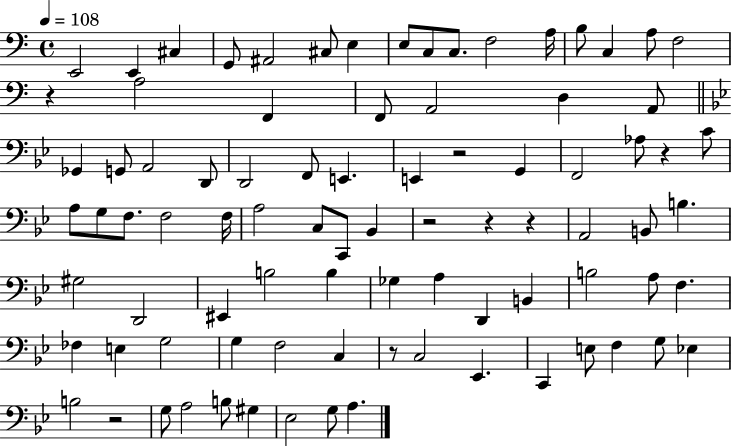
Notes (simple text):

E2/h E2/q C#3/q G2/e A#2/h C#3/e E3/q E3/e C3/e C3/e. F3/h A3/s B3/e C3/q A3/e F3/h R/q A3/h F2/q F2/e A2/h D3/q A2/e Gb2/q G2/e A2/h D2/e D2/h F2/e E2/q. E2/q R/h G2/q F2/h Ab3/e R/q C4/e A3/e G3/e F3/e. F3/h F3/s A3/h C3/e C2/e Bb2/q R/h R/q R/q A2/h B2/e B3/q. G#3/h D2/h E#2/q B3/h B3/q Gb3/q A3/q D2/q B2/q B3/h A3/e F3/q. Fb3/q E3/q G3/h G3/q F3/h C3/q R/e C3/h Eb2/q. C2/q E3/e F3/q G3/e Eb3/q B3/h R/h G3/e A3/h B3/e G#3/q Eb3/h G3/e A3/q.